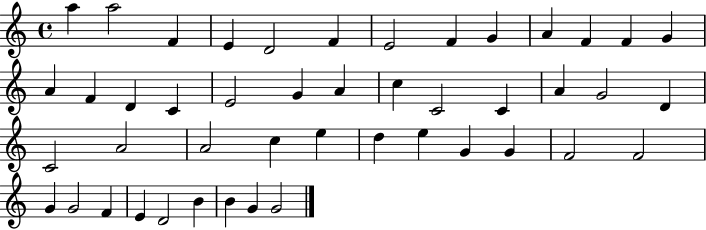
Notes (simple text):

A5/q A5/h F4/q E4/q D4/h F4/q E4/h F4/q G4/q A4/q F4/q F4/q G4/q A4/q F4/q D4/q C4/q E4/h G4/q A4/q C5/q C4/h C4/q A4/q G4/h D4/q C4/h A4/h A4/h C5/q E5/q D5/q E5/q G4/q G4/q F4/h F4/h G4/q G4/h F4/q E4/q D4/h B4/q B4/q G4/q G4/h